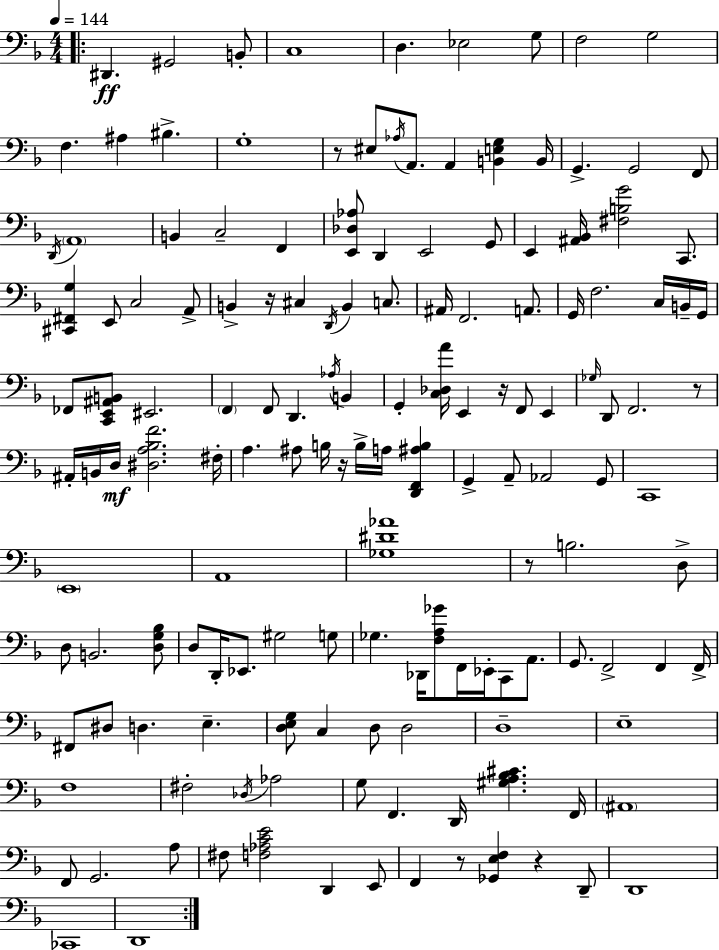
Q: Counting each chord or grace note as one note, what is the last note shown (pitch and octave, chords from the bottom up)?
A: D2